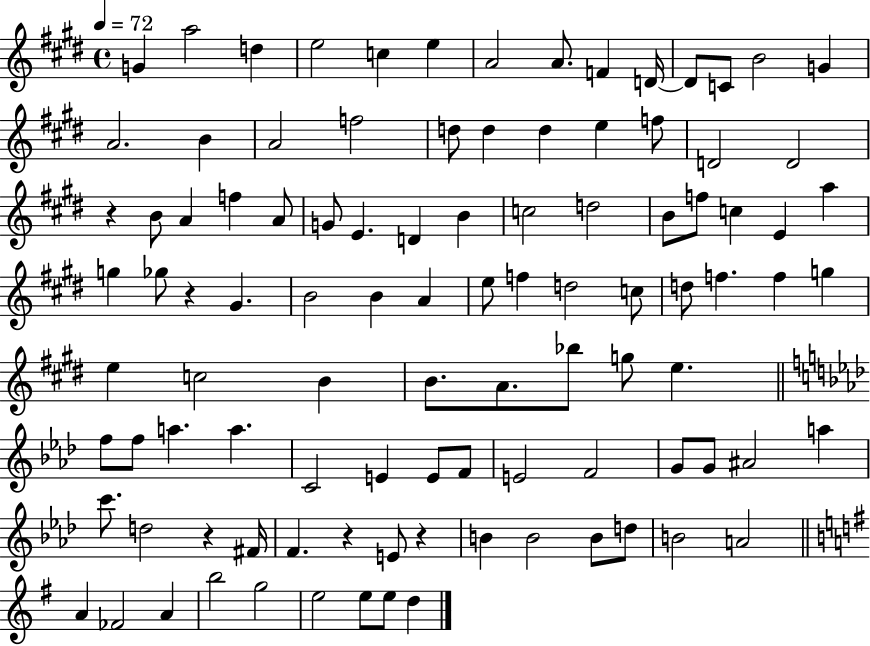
G4/q A5/h D5/q E5/h C5/q E5/q A4/h A4/e. F4/q D4/s D4/e C4/e B4/h G4/q A4/h. B4/q A4/h F5/h D5/e D5/q D5/q E5/q F5/e D4/h D4/h R/q B4/e A4/q F5/q A4/e G4/e E4/q. D4/q B4/q C5/h D5/h B4/e F5/e C5/q E4/q A5/q G5/q Gb5/e R/q G#4/q. B4/h B4/q A4/q E5/e F5/q D5/h C5/e D5/e F5/q. F5/q G5/q E5/q C5/h B4/q B4/e. A4/e. Bb5/e G5/e E5/q. F5/e F5/e A5/q. A5/q. C4/h E4/q E4/e F4/e E4/h F4/h G4/e G4/e A#4/h A5/q C6/e. D5/h R/q F#4/s F4/q. R/q E4/e R/q B4/q B4/h B4/e D5/e B4/h A4/h A4/q Fb4/h A4/q B5/h G5/h E5/h E5/e E5/e D5/q